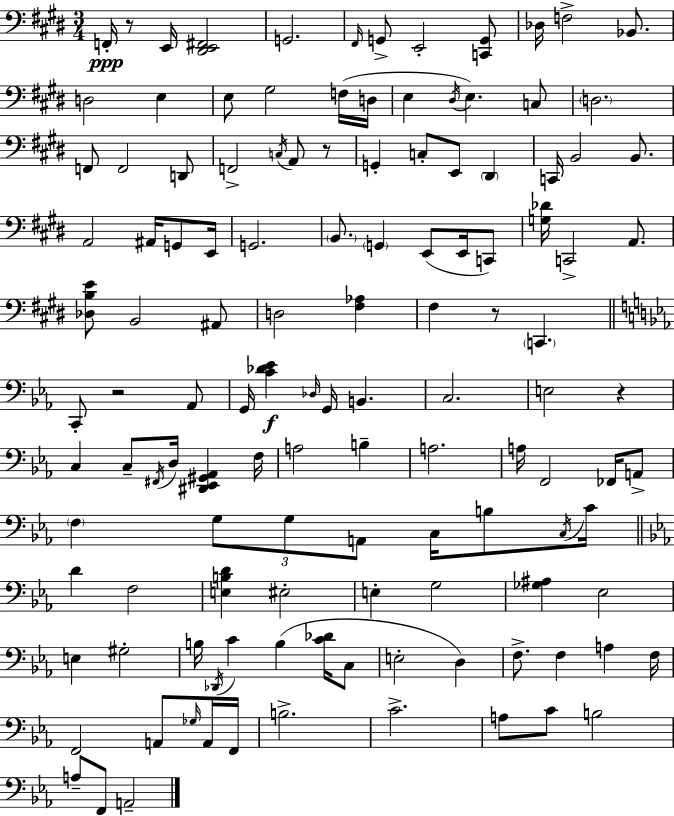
X:1
T:
M:3/4
L:1/8
K:E clef=bass
!ppp!.=F,,/2 z E,,/2 [D,,E,,^F,,]4 | =G,,6 | {F,,/2} !accent!=G,, .E,,4 [=C,,=G,,] | _D,/2 !accent!=F,4 _B,,3/2 |
=D,4 E,2 | E, G,4 (=F,/2 =D,/2 | E,2 {/D,/2} E,3) =C, | =D,6 |
=F,, =F,,4 =D,, | !accent!=F,,4 {/=C,/2} A,, z | .=G,,2 .=C, E,, D,,2 | =C,,/2 B,,4 B,,3/2 |
A,,4 ^A,,/2 =G,, E,,/2 | =G,,6 | B,,3/2 =G,,2 (E,, E,,/2 =C,,) | [=G,_D]/2 !accent!=C,,4 A,,3/2 |
[_D,B,E] B,,4 ^A,, | =D,4 [F,_A,]2 | F,2 z =C,,3 ||
K:Cm clef=bass
.C,, z4 A,, | G,,/2 !f![C_DE]2 {_D,/2} G,,/2 =B,,3 | C,6 | =E,4 z2 |
C,2 !tenuto!C, {/^F,,/2} D,/2 [^D,,E,,^G,,A,,]2 =F,/2 | =A,4 !tenuto!=B,2 | =A,6 | =A,/2 F,,4 _F,,/2 !accent!=A,, |
F,2 (3G, G, =A,, C,/2 =B, {/C,/2} C/2 ||
K:Eb clef=bass
D2 F,4 | [=E,=B,D]2 .^E,4 | .=E,2 G,4 | [_G,^A,]2 E,4 |
=E,2 .^G,4 | =B,/2 {/_D,,/2} C2 (=B,2 [C_D]/2 C, | .=E,4 D,2) | !accent!F,3/2 F,2 =A,2 F,/2 |
F,,4 =A,, {_G,/2} =A,,/2 F,,/2 | !accent!=B,6 | !accent!C6 | =A, C =B,4 |
!tenuto!=A, F,, !tenuto!=A,,4 |]